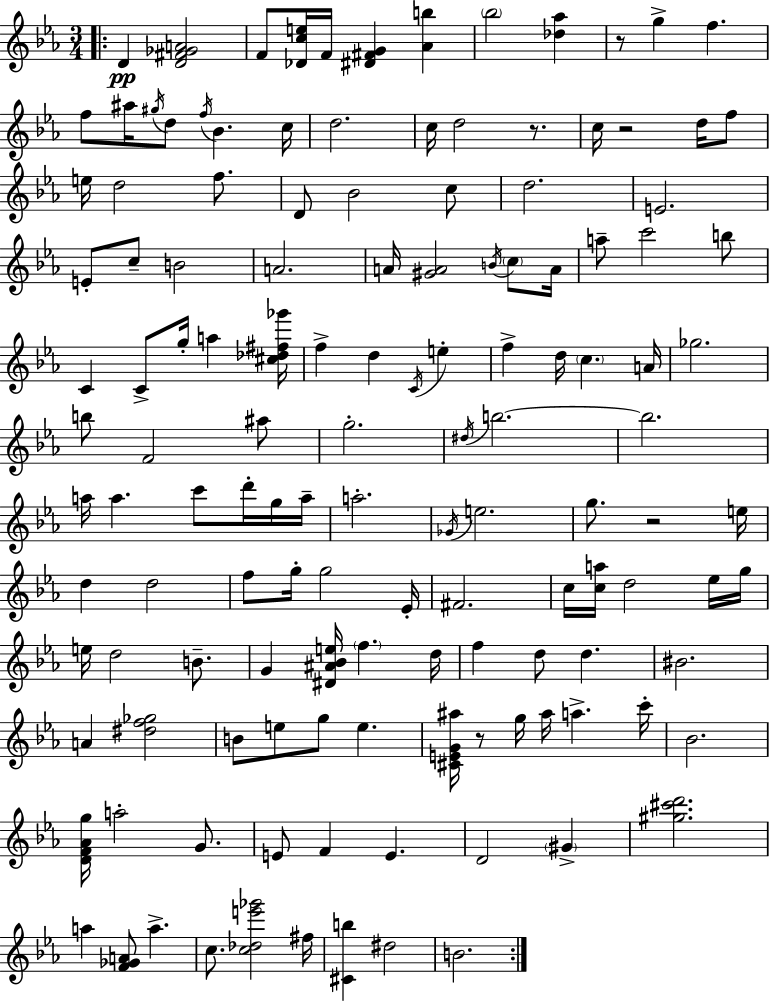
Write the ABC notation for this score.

X:1
T:
M:3/4
L:1/8
K:Eb
|: !pp!D2 [D^F_G=A]4 | F [_Dc=e]/2 F/2 [^D^FG]2 [A=b]2 | b4 [_da]2 | z !accent!g2 f3 |
f ^a/2 {/^g/2} d {/f/2} B3 c/2 | d6 | c/2 d4 z3/2 | c/2 z4 d/2 f |
=e/2 d4 f3/2 | D B4 c | d6 | =E6 |
.=E !tenuto!c =B4 | =A6 | =A/2 [^G=A]4 {/=B/2} c =A/2 | !tenuto!=a c'4 =b |
C2 !accent!C .g/2 =a2 [^c_d^f_g']/2 | !accent!f2 d2 {/C/2} .=e2 | !accent!f2 d/2 c3 =A/2 | _g6 |
=b F4 ^a | .g6 | {/^d/2} =b6- | =b6 |
=a/2 =a3 c' .d'/2 g/2 !tenuto!=a/2 | .=a6 | {/_G/2} =e6 | g3/2 z4 =e/2 |
d2 d4 | f .g/2 g4 .E/2 | ^F6 | c/2 [c=a]/2 d4 e/2 g/2 |
=e/2 d4 !tenuto!=B3/2 | G2 [^D^AB=e]/2 f3 =d/2 | f2 d d3 | ^B6 |
=A2 [^df_g]4 | =B =e g =e3 | [^C=EG^a]/2 z g/2 ^a/2 !accent!=a3 .=c'/2 | B6 |
[DFAg]/2 .=a4 G3/2 | =E F2 =E3 | D4 !accent!^G2 | [^g^c'd']6 |
=a2 [F_G=A] !accent!=a3 | c3/2 [c_d=e'_g']4 ^f/2 | [^C=b]2 ^d4 | =B6 :|